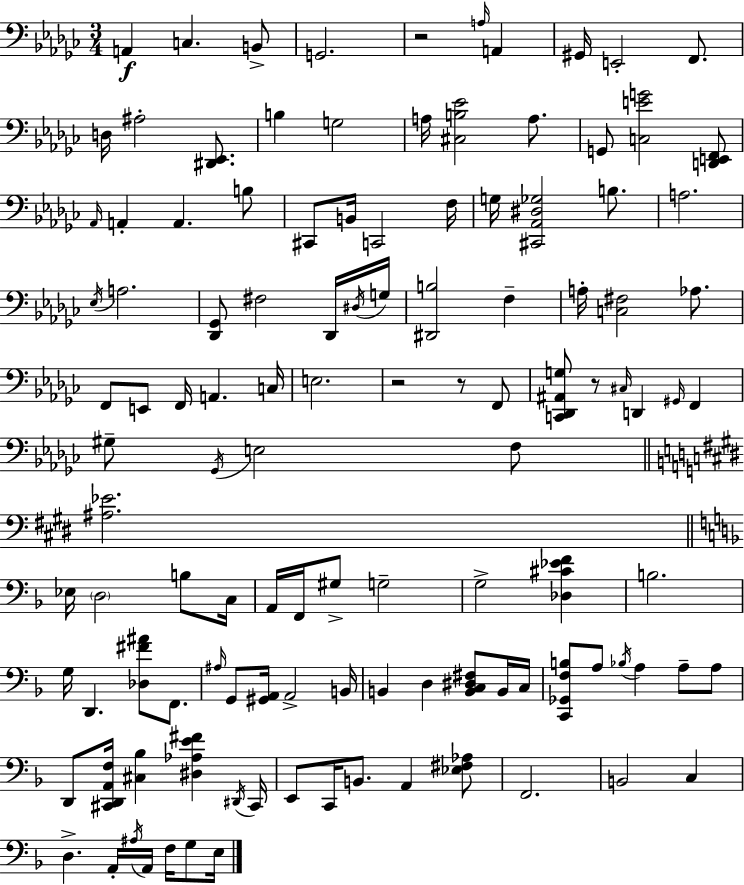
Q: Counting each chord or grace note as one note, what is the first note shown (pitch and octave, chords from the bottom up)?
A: A2